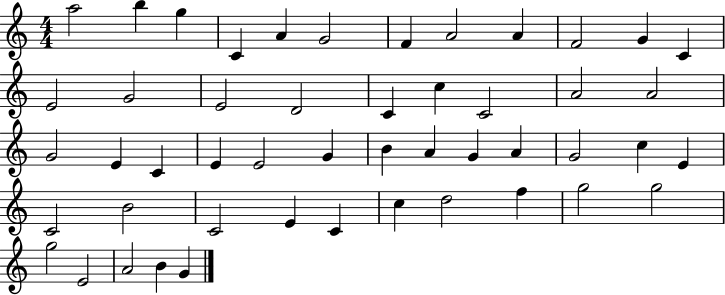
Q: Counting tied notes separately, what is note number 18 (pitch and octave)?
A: C5